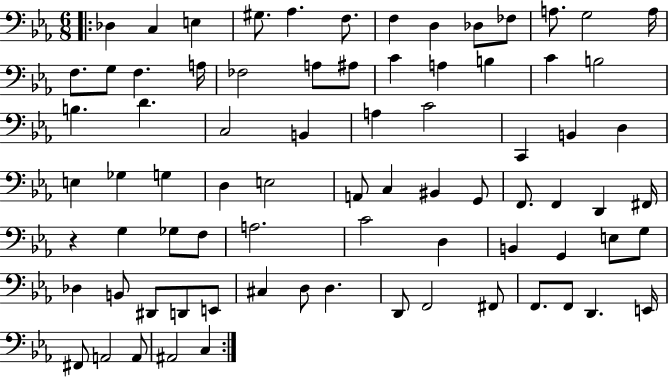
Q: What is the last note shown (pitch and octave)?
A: C3